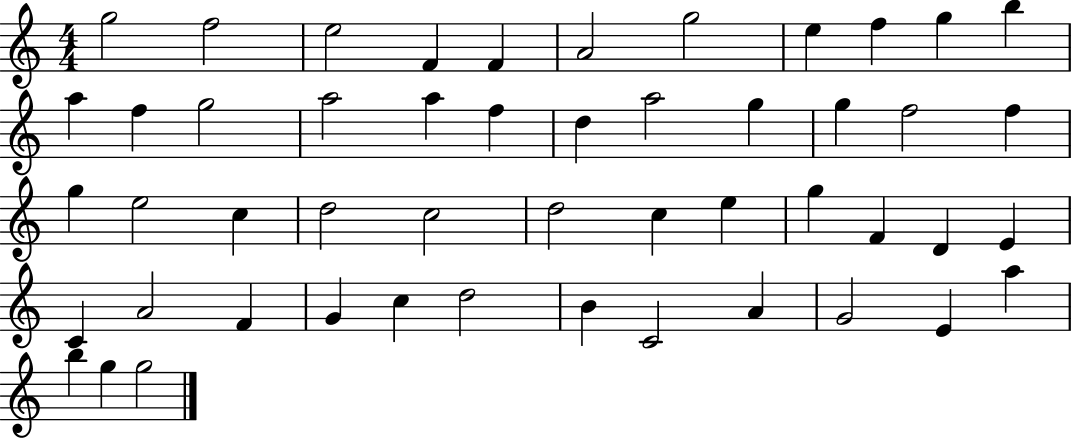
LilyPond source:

{
  \clef treble
  \numericTimeSignature
  \time 4/4
  \key c \major
  g''2 f''2 | e''2 f'4 f'4 | a'2 g''2 | e''4 f''4 g''4 b''4 | \break a''4 f''4 g''2 | a''2 a''4 f''4 | d''4 a''2 g''4 | g''4 f''2 f''4 | \break g''4 e''2 c''4 | d''2 c''2 | d''2 c''4 e''4 | g''4 f'4 d'4 e'4 | \break c'4 a'2 f'4 | g'4 c''4 d''2 | b'4 c'2 a'4 | g'2 e'4 a''4 | \break b''4 g''4 g''2 | \bar "|."
}